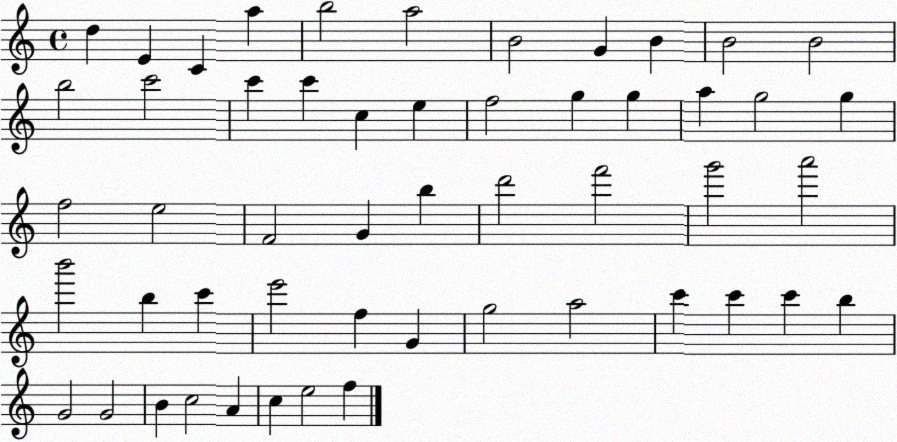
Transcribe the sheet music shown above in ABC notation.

X:1
T:
M:C
L:1/8
K:C
d2 E2 C2 a2 | b4 a4 | B4 G2 B2 | B4 B4 |
b4 c'4 | c'2 c'2 c2 e2 | f4 g2 g2 | a2 g4 g2 |
f4 e4 | F4 G2 b2 | d'4 f'4 | g'4 a'4 |
b'4 b2 c'2 | e'4 f2 G2 | g4 a4 | c'2 c'2 c'2 b2 |
G4 G4 | B2 c4 A2 | c2 e4 f2 |]